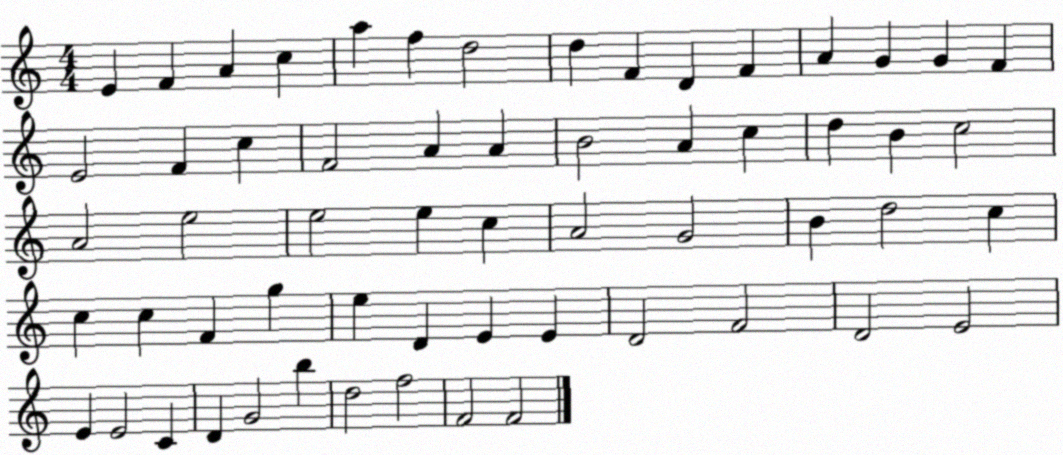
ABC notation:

X:1
T:
M:4/4
L:1/8
K:C
E2 F2 A2 c2 | a2 f2 d4 | d2 F2 D2 F2 | A2 G2 G2 F2 |
E4 F2 c2 | F4 A2 A2 | B4 A2 c2 | d2 B2 c4 |
A4 e4 | e4 e2 c2 | A4 G4 | B2 d4 c2 |
c2 c2 F2 g2 | e2 D2 E2 E2 | D4 F4 | D4 E4 |
E2 E4 C2 | D2 G4 b2 | d4 f4 | F4 F4 |]